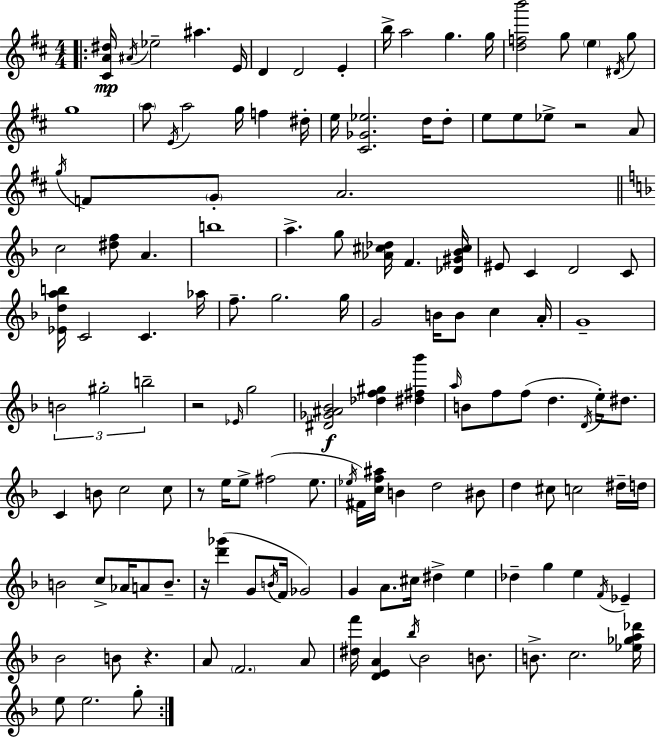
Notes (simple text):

[C#4,A4,D#5]/s {A#4/s} Eb5/h A#5/q. E4/s D4/q D4/h E4/q B5/s A5/h G5/q. G5/s [D5,F5,B6]/h G5/e E5/q {D#4/s} G5/e G5/w A5/e {E4/s} A5/h G5/s F5/q D#5/s E5/s [C#4,Gb4,Eb5]/h. D5/s D5/e E5/e E5/e Eb5/e R/h A4/e {G5/s} F4/e G4/e A4/h. C5/h [D#5,F5]/e A4/q. B5/w A5/q. G5/e [Ab4,C#5,Db5]/s F4/q. [Db4,G#4,Bb4,C#5]/s E#4/e C4/q D4/h C4/e [Eb4,D5,A5,B5]/s C4/h C4/q. Ab5/s F5/e. G5/h. G5/s G4/h B4/s B4/e C5/q A4/s G4/w 3(B4/h G#5/h B5/h) R/h {Eb4/s} G5/h [D#4,Gb4,A#4,Bb4]/h [Db5,F5,G#5]/q [D#5,F#5,Bb6]/q {A5/s} B4/e F5/e F5/e D5/q. {D4/s} E5/s D#5/e. C4/q B4/e C5/h C5/e R/e E5/s E5/e F#5/h E5/e. {Eb5/s} F#4/s [C5,F5,A#5]/s B4/q D5/h B#4/e D5/q C#5/e C5/h D#5/s D5/s B4/h C5/e Ab4/s A4/e B4/e. R/s [D6,Gb6]/q G4/e {B4/s} F4/s Gb4/h G4/q A4/e. C#5/s D#5/q E5/q Db5/q G5/q E5/q {F4/s} Eb4/q Bb4/h B4/e R/q. A4/e F4/h. A4/e [D#5,F6]/s [D4,E4,A4]/q {Bb5/s} Bb4/h B4/e. B4/e. C5/h. [Eb5,Gb5,A5,Db6]/s E5/e E5/h. G5/e